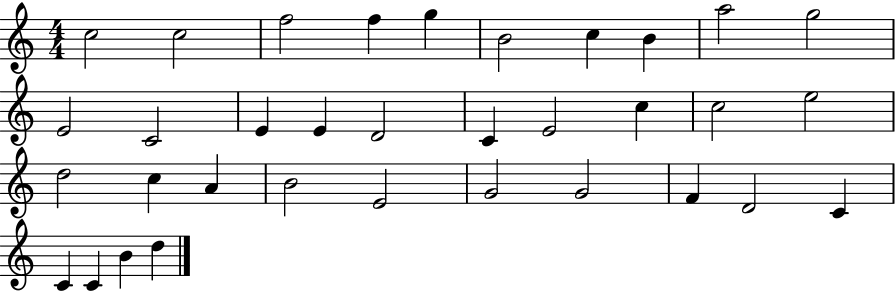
C5/h C5/h F5/h F5/q G5/q B4/h C5/q B4/q A5/h G5/h E4/h C4/h E4/q E4/q D4/h C4/q E4/h C5/q C5/h E5/h D5/h C5/q A4/q B4/h E4/h G4/h G4/h F4/q D4/h C4/q C4/q C4/q B4/q D5/q